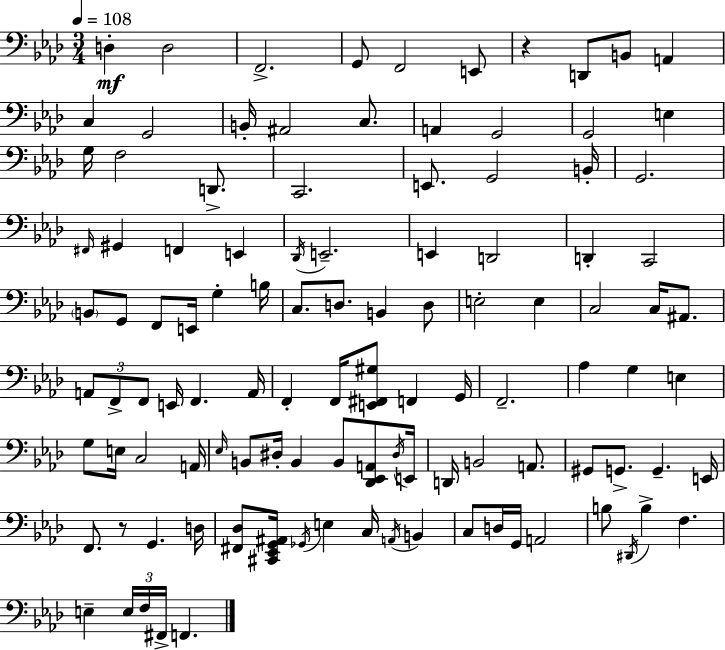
{
  \clef bass
  \numericTimeSignature
  \time 3/4
  \key f \minor
  \tempo 4 = 108
  d4-.\mf d2 | f,2.-> | g,8 f,2 e,8 | r4 d,8 b,8 a,4 | \break c4 g,2 | b,16-. ais,2 c8. | a,4 g,2 | g,2 e4 | \break g16 f2 d,8.-> | c,2. | e,8. g,2 b,16-. | g,2. | \break \grace { fis,16 } gis,4 f,4 e,4 | \acciaccatura { des,16 } e,2.-- | e,4 d,2 | d,4-. c,2 | \break \parenthesize b,8 g,8 f,8 e,16 g4-. b16 | c8. d8. b,4 d8 | e2-. e4 | c2 c16 ais,8. | \break \tuplet 3/2 { a,8 f,8-> f,8 } e,16 f,4. a,16 | f,4-. f,16 <e, fis, gis>8 f,4 g,16 | f,2.-- | aes4 g4 e4 | \break g8 e16 c2 a,16 | \grace { ees16 } b,8 dis16-. b,4 b,8 <des, ees, a,>8 \acciaccatura { dis16 } e,16 | d,16 b,2 a,8. | gis,8 g,8.-> g,4.-- e,16 | \break f,8. r8 g,4. d16 | <fis, des>8 <cis, ees, g, ais,>16 \acciaccatura { ges,16 } e4 c16 \acciaccatura { a,16 } b,4 | c8 d16 g,16 a,2 | b8 \acciaccatura { dis,16 } b4-> f4. | \break e4-- \tuplet 3/2 { e16 f16 fis,16-> } f,4. | \bar "|."
}